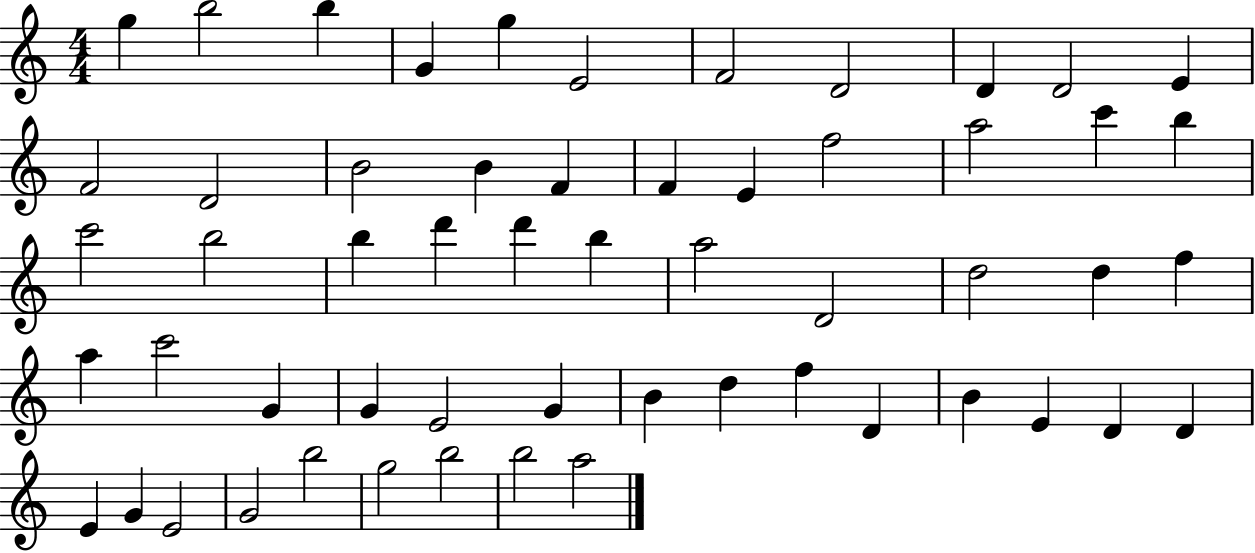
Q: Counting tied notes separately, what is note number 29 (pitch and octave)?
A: A5